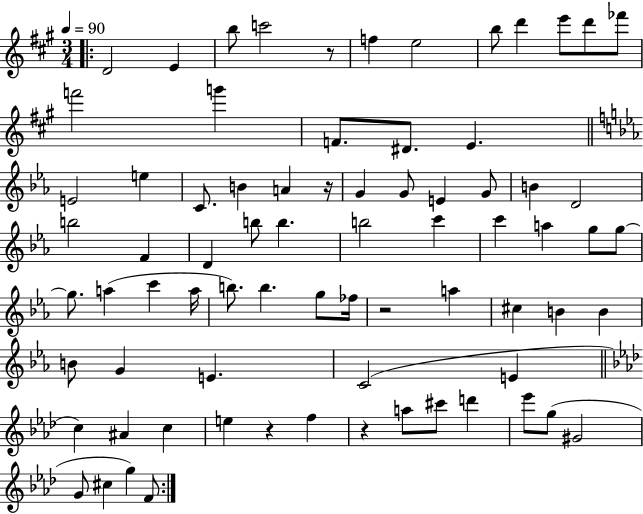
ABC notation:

X:1
T:
M:3/4
L:1/8
Q:1/4=90
K:A
|: D4 E2 | b =c'4 z | =f2 e4 | b d'2 e' d' _f' |
=f'4 =g'2 | =F3/2 ^D3/2 E3 ||
K:Cm
=E4 =e2 | C3/2 =B2 =A2 z/2 | G2 G =E2 G | =B2 D4 |
=b4 F2 | D2 =b =b3 | =b4 c'2 | c'2 =a2 g g- |
g3/2 (=a2 c'2 =a/2 | =b3/2) =b3 g _f/2 | z4 =a2 | ^c2 =B2 =B2 |
=B G2 =E3 | (C4 =E2 ||
K:Ab
c2) ^A2 c2 | =e2 z2 f2 | z2 =a ^c' =d'2 | e' (g ^G4 |
G ^c2 g2) F :|